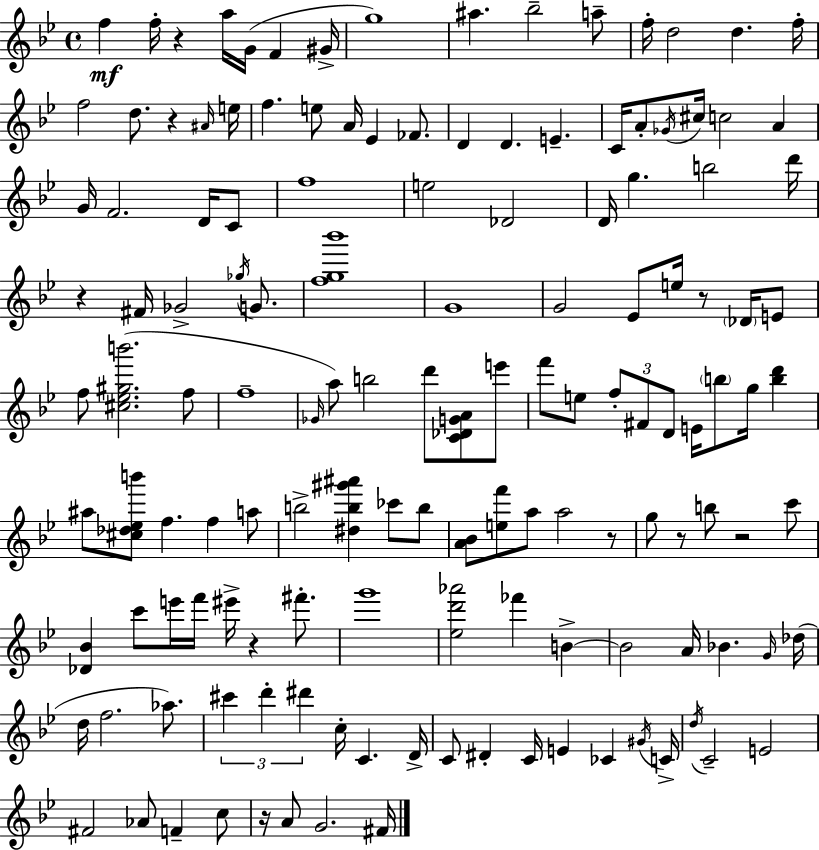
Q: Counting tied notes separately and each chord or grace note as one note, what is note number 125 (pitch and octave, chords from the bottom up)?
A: Ab4